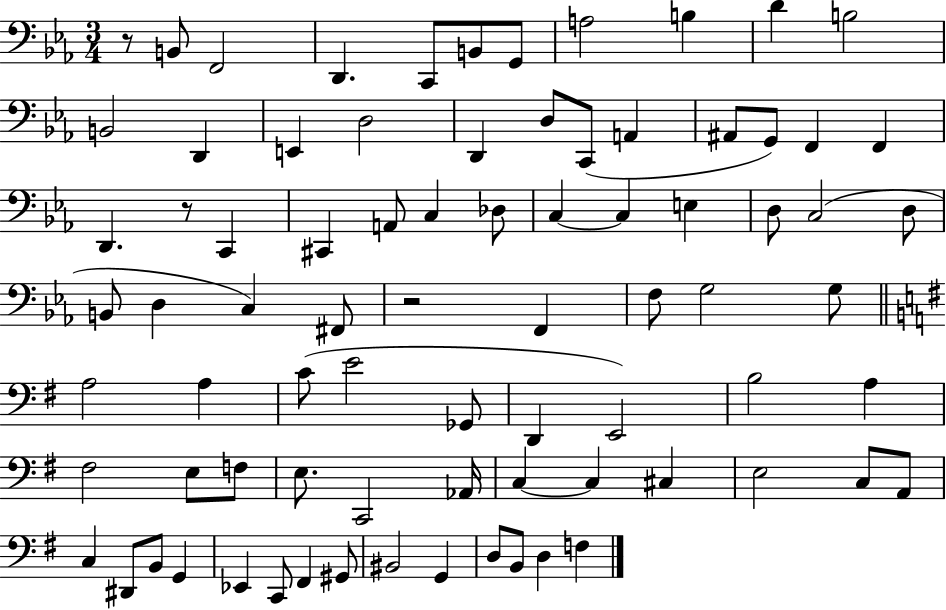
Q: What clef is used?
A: bass